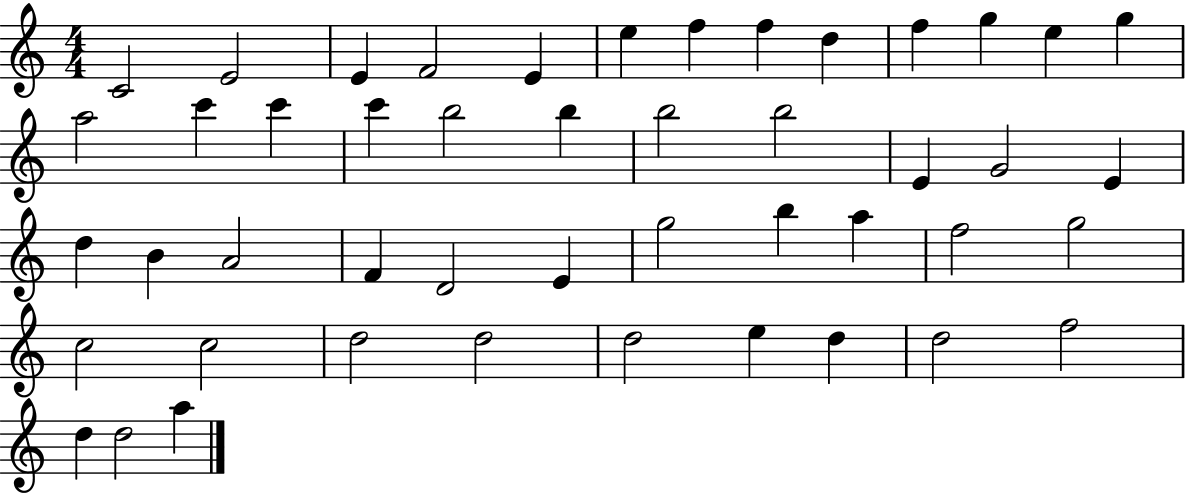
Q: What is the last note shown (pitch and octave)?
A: A5